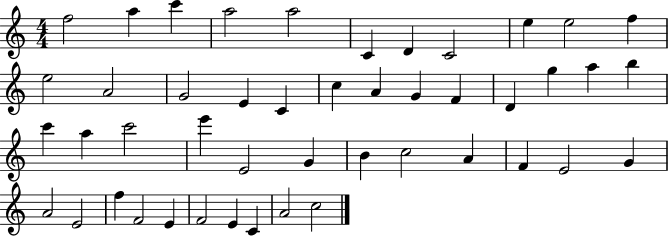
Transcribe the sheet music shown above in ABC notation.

X:1
T:
M:4/4
L:1/8
K:C
f4 a2 c'2 | a4 a4 | C2 D2 C4 | e2 e4 f2 |
e4 A4 | G4 E2 C2 | c2 A2 G2 F2 | D2 g2 a2 b2 |
c'2 a2 c'4 | e'2 E4 G2 | B2 c4 A2 | F2 E4 G2 |
A4 E4 | f2 F4 E2 | F4 E2 C2 | A4 c4 |]